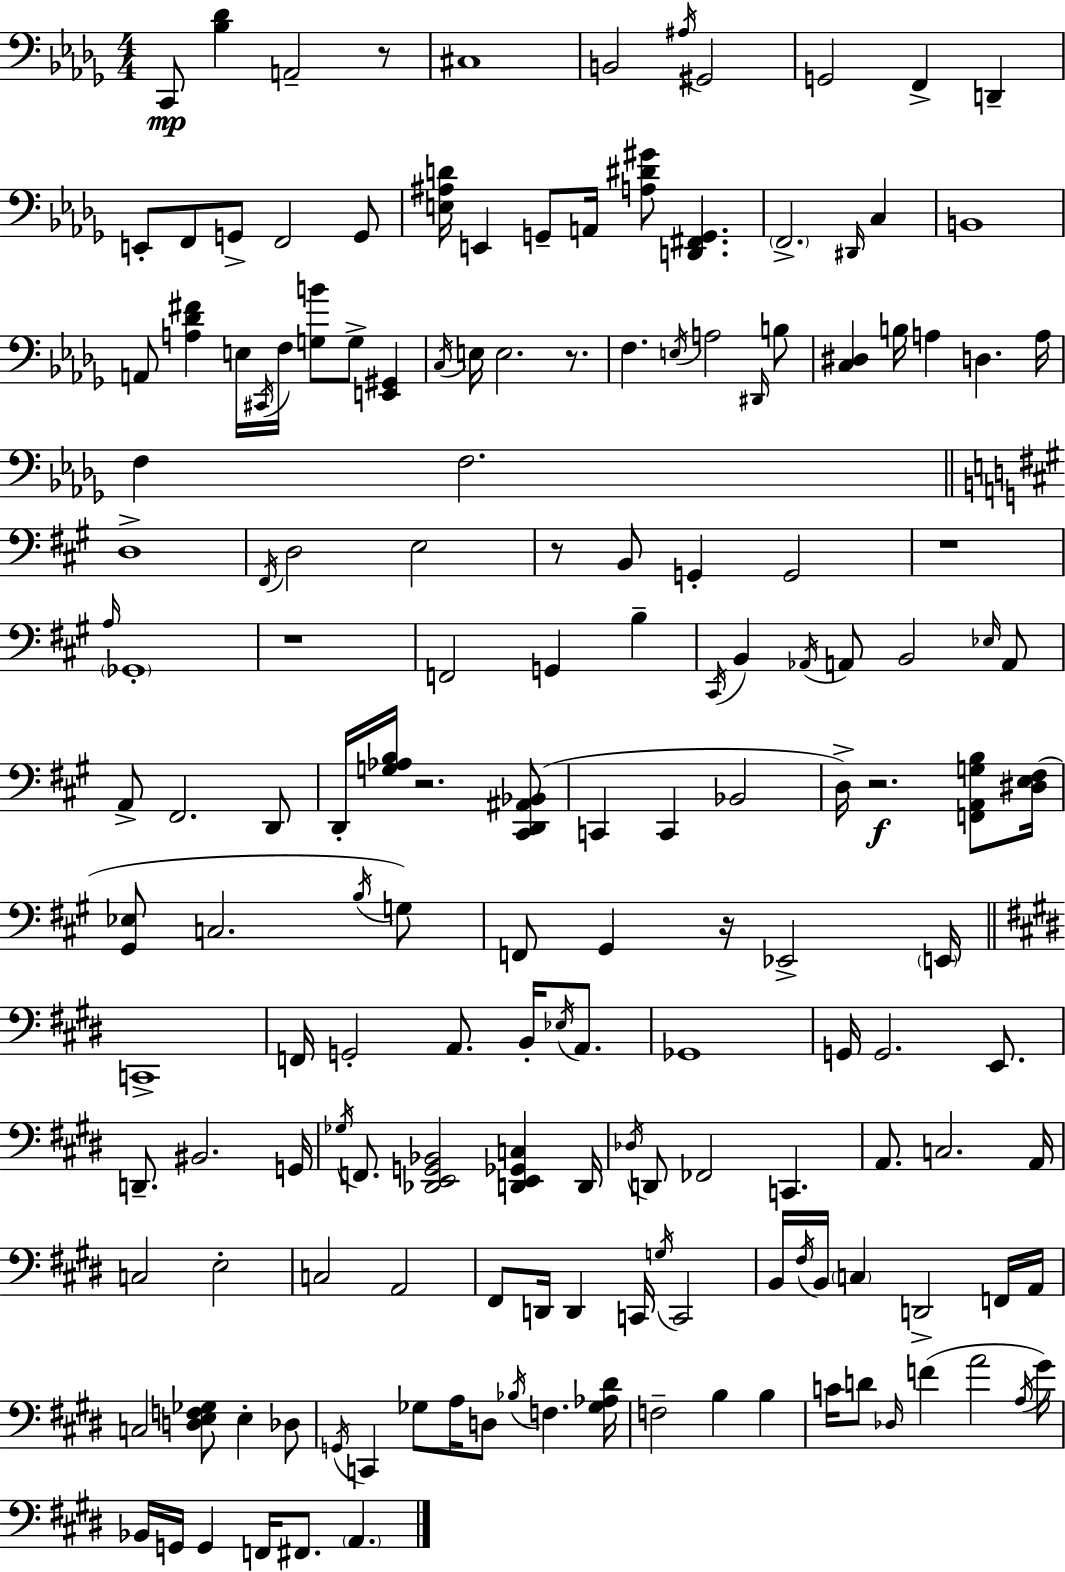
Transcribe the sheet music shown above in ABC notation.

X:1
T:
M:4/4
L:1/8
K:Bbm clef=bass
!mp!C,, [B,D]2 !tenuto!=A,,4 z | ^C,8 | =B,,4 {/^A,/2} ^G,,4 | =G,,4 !accent!F,,2 !tenuto!=D,,2 |
.=E,, F,, !accent!=G,, F,,4 =G,, | [=E,^A,=D]/2 =E,,2 !tenuto!=G,, =A,,/2 [=A,^D^G] [=D,,^F,,=G,,]3 | !accent!F,,6 {^D,,/2} C,2 | =B,,8 |
=A,, [=A,D^F]2 =E,/2 {/^C,,/2} =F,/2 [=G,=B] !accent!=G, [=E,,^G,,]2 | {/C,/2} =E,/2 =E,6 z3/2 | F,3 {/=E,/2} =A,4 {^D,,/2} =B, | [C,^D,]2 =B,/2 =A,2 =D,3 =A,/2 |
F,2 F,6 ||
K:A clef=bass
!accent!D,8 | {/F,,/2} D,4 E,4 | z B,, .=G,,2 =G,,4 | z8 |
{A,/2} ._G,,8 | z8 | =F,,4 =G,,2 !tenuto!B,2 | {/C,,/2} B,,2 {/_A,,/2} =A,, B,,4 {_E,/2} =A,, |
!accent!A,, F,,6 D,, | .D,,/2 [=G,_A,B,]/2 z6 ([C,,D,,^A,,_B,,] | =C,,2 =C,,2 _B,,4 | !accent!D,/2) !f!z6 [=F,,A,,=G,B,] ([^D,E,^F,]/2 |
[G,,_E,] =C,6 {/B,/2} =G,) | =F,, G,,2 z/2 !accent!_E,,4 =E,,/2 ||
K:E clef=bass
!accent!=C,,8 | =F,,/2 .=G,,4 A,,3/2 .B,,/2 {/_E,/2} A,,3/2 | _G,,8 | =G,,/2 =G,,6 E,,3/2 |
!tenuto!=D,,3/2 ^B,,6 =G,,/2 | {/_G,/2} =F,,3/2 [_D,,E,,=G,,_B,,]4 [=D,,E,,_G,,=C,]2 =D,,/2 | {/_D,/2} =D,, _F,,4 =C,,3 | A,,3/2 =C,6 A,,/2 |
=C,4 .E,4 | =C,4 A,,4 | F,, =D,,/2 =D,,2 =C,,/2 {/=G,/2} =C,,4 | B,,/2 {/F,/2} B,,/2 =C,2 !accent!=D,,4 =F,,/2 A,,/2 |
=C,4 [=D,E,=F,_G,] .E,2 _D, | {/=G,,/2} =C,,2 _G, A,/2 =D, {/_B,/2} =F,3 [_G,_A,^D]/2 | !tenuto!=F,4 B,2 B,2 | =C/2 =D {_D,/2} (=F2 A4 {/A,/2} G/2) |
_B,,/2 =G,,/2 =G,,2 =F,,/2 ^F,,3/2 A,,3 |]